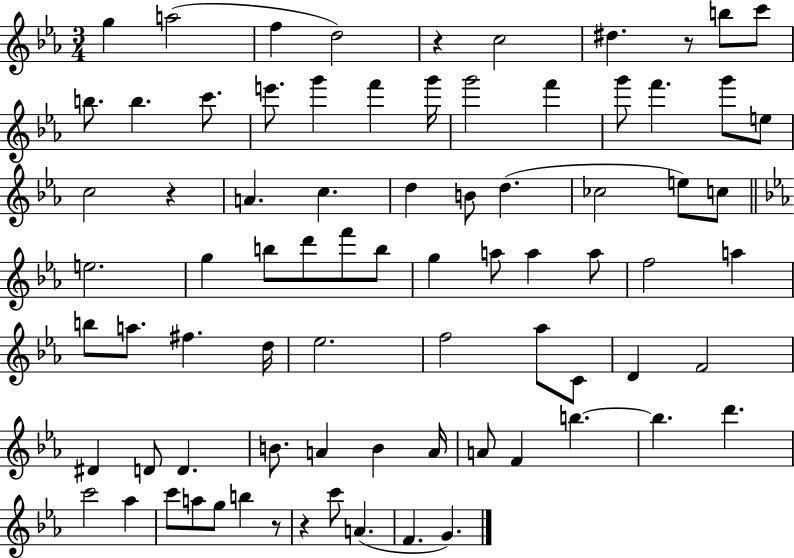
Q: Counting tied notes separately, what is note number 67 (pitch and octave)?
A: C6